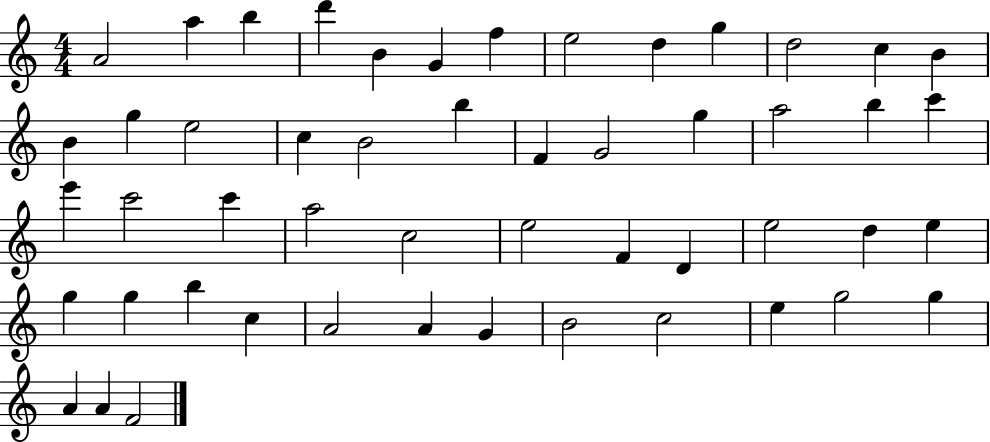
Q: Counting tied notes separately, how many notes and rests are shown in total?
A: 51